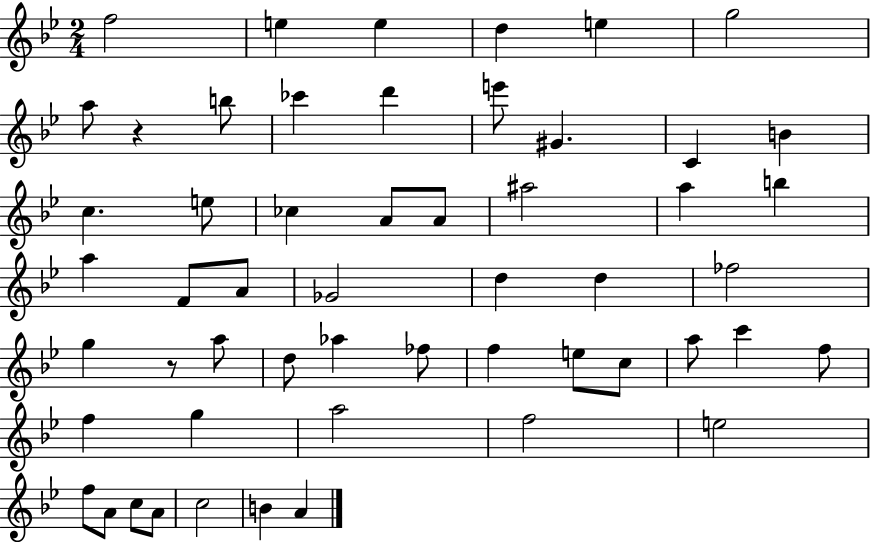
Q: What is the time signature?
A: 2/4